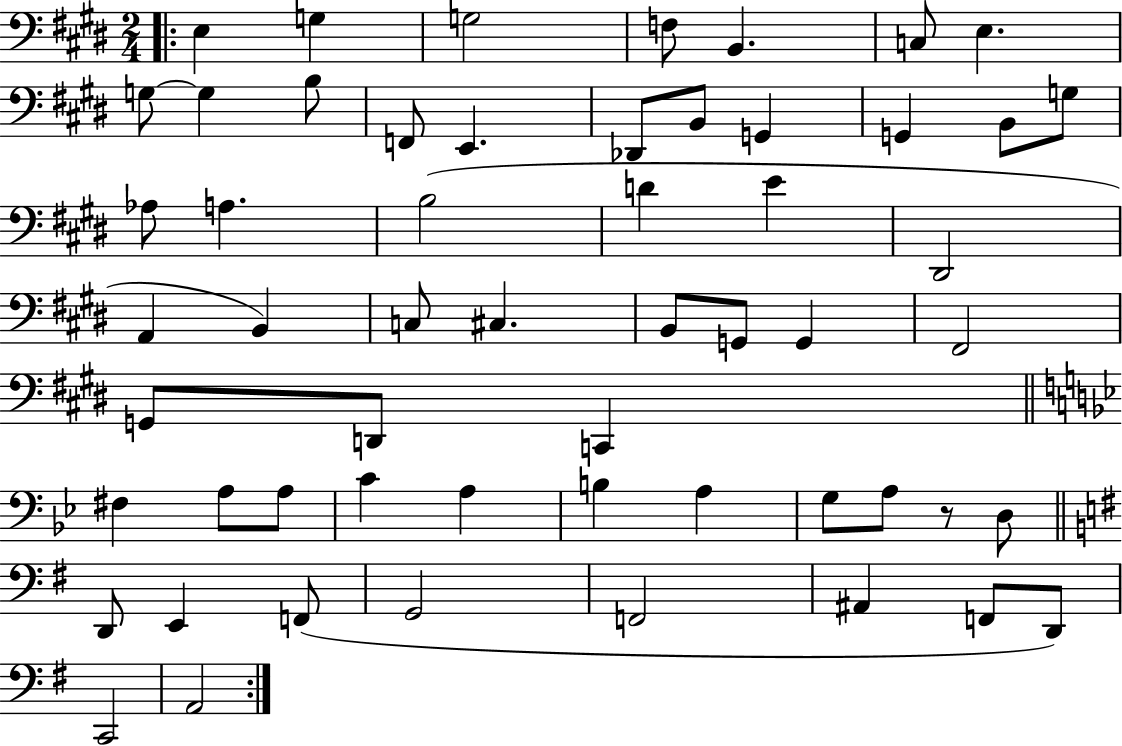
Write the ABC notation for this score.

X:1
T:
M:2/4
L:1/8
K:E clef=bass
|: E,2 =G,2 | =G,4 | =F, B,,3 | =C, E,3 |
=G,- =G,2 B, | =F,, E,,3 | _D,, B,, =G,,2 | =G,,2 B,, =G, |
_A, =A,3 | (B,4 | =D2 E2 | D,,4 |
A,,2 B,,2) | =C, ^C,3 | B,, =G,, =G,,2 | F,,4 |
=G,, =D,, =C,,2 ||
K:Gm clef=bass
^F,2 A, A, | C2 A,2 | =B,2 A,2 | G, A, z D, ||
K:G clef=bass
D,, E,,2 (=F,, | G,,4 | =F,,4 | ^A,,2 =F,, D,,) |
C,,4 | A,,4 :|